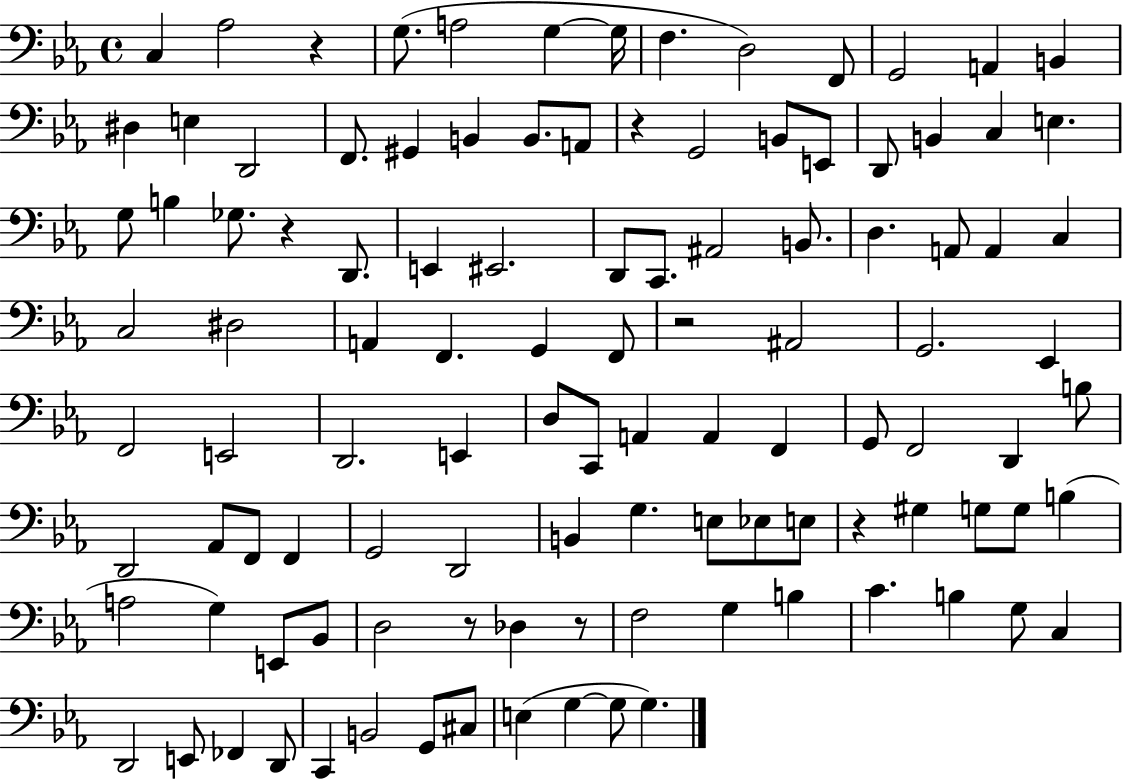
X:1
T:
M:C
L:1/8
K:Eb clef=bass
C,2 A,4 z2 | (G,3/2 =A,4 G,2- G,/2 | F,3 D,4) F,, | G,,4 =A,,2 =B,,2 |
^D,2 =E,2 =D,,4 | F,,3/2 ^G,,2 =B,,2 =B,,3/2 =A,, | z2 G,,4 =B,, =E,, | D,, =B,,2 C,2 =E,3 |
G, =B,2 _G,3/2 z2 D,,3/2 | =E,,2 ^E,,6 | D,, C,,3/2 ^A,,4 =B,,3/2 | D,3 =A,, =A,,2 C,2 |
C,4 ^D,4 | =A,,2 F,,3 G,,2 F,, | z4 ^A,,4 | G,,6 E,,2 |
F,,4 =E,,4 | D,,6 =E,,2 | D, C,, =A,,2 =A,,2 F,,2 | G,, F,,4 D,,2 =B, |
D,,4 A,, F,, F,,2 | G,,4 D,,4 | =B,,2 G,3 =E, _E, =E, | z2 ^G,2 =G, =G, (=B,2 |
=A,4 G,2) =E,, B,, | D,4 z _D,2 z | F,4 G,2 =B,2 | C3 =B,2 G, C,2 |
D,,4 =E,, _F,,2 D,, | C,,2 =B,,4 G,, ^C, | (=E,2 G,2- G, G,3) |]